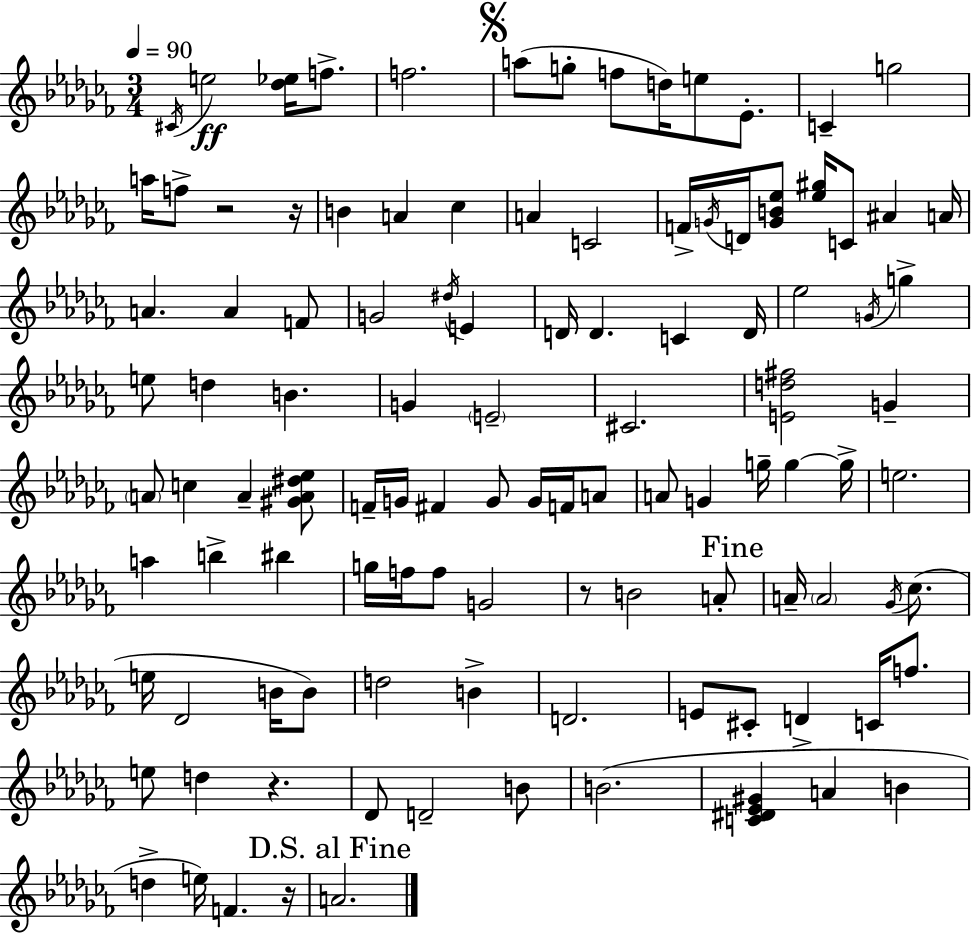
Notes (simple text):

{C#4/s} E5/h [Db5,Eb5]/s F5/e. F5/h. A5/e G5/e F5/e D5/s E5/e Eb4/e. C4/q G5/h A5/s F5/e R/h R/s B4/q A4/q Cb5/q A4/q C4/h F4/s {G4/s} D4/s [G4,B4,Eb5]/e [Eb5,G#5]/s C4/e A#4/q A4/s A4/q. A4/q F4/e G4/h {D#5/s} E4/q D4/s D4/q. C4/q D4/s Eb5/h {G4/s} G5/q E5/e D5/q B4/q. G4/q E4/h C#4/h. [E4,D5,F#5]/h G4/q A4/e C5/q A4/q [G#4,A4,D#5,Eb5]/e F4/s G4/s F#4/q G4/e G4/s F4/s A4/e A4/e G4/q G5/s G5/q G5/s E5/h. A5/q B5/q B#5/q G5/s F5/s F5/e G4/h R/e B4/h A4/e A4/s A4/h {Gb4/s} Cb5/e. E5/s Db4/h B4/s B4/e D5/h B4/q D4/h. E4/e C#4/e D4/q C4/s F5/e. E5/e D5/q R/q. Db4/e D4/h B4/e B4/h. [C4,D#4,Eb4,G#4]/q A4/q B4/q D5/q E5/s F4/q. R/s A4/h.